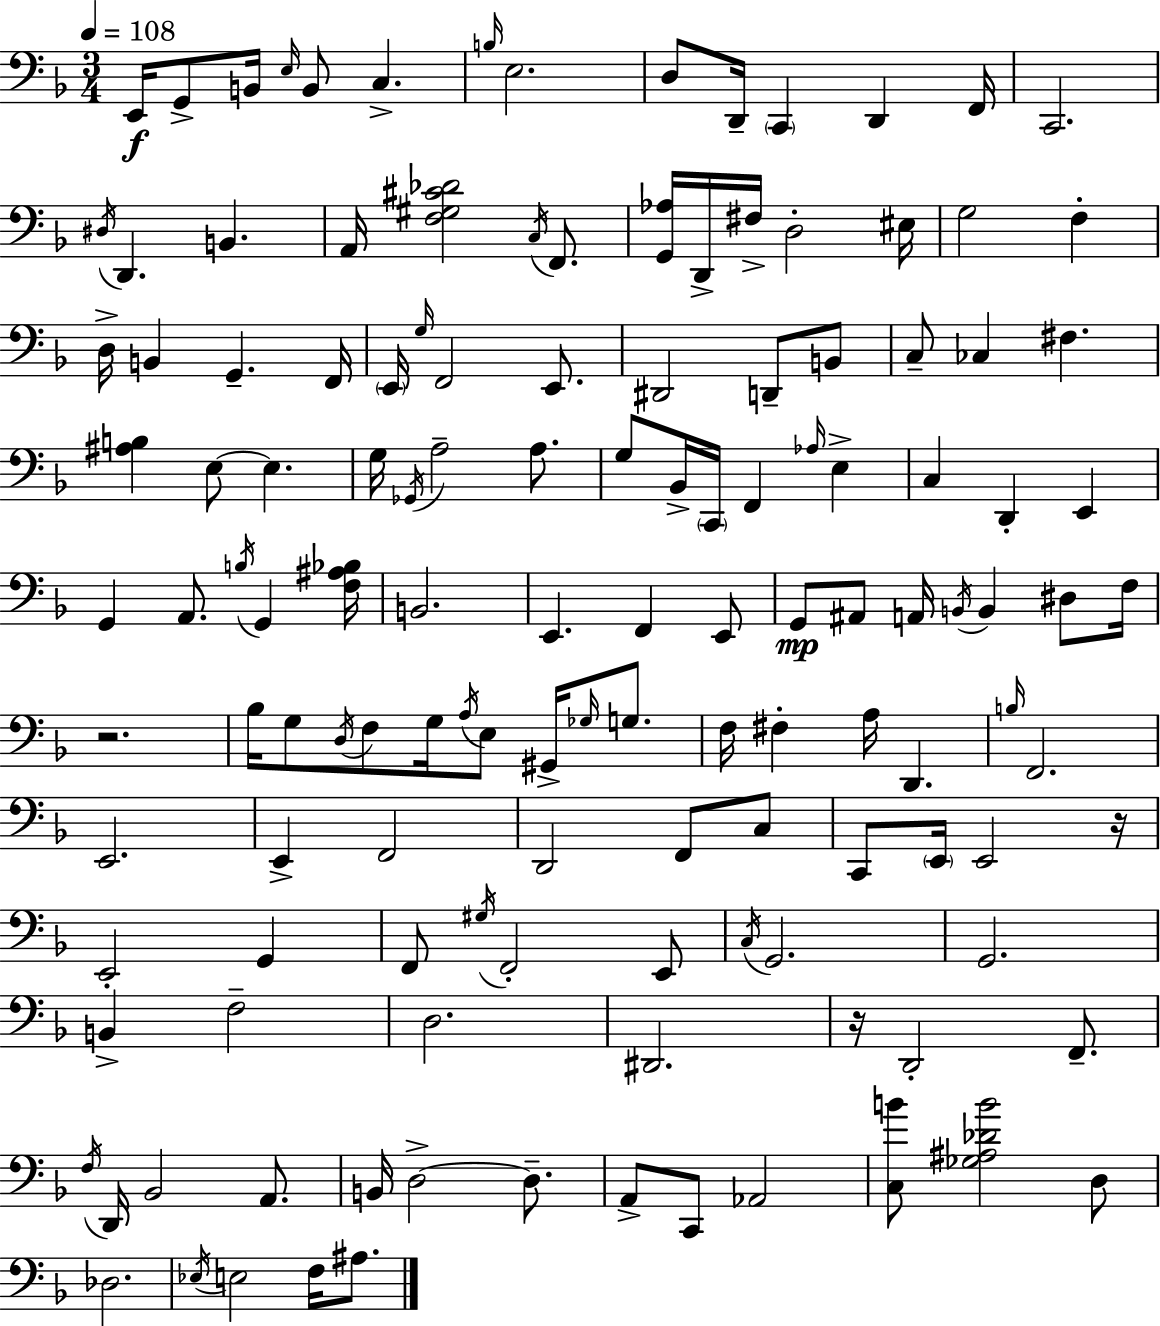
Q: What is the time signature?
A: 3/4